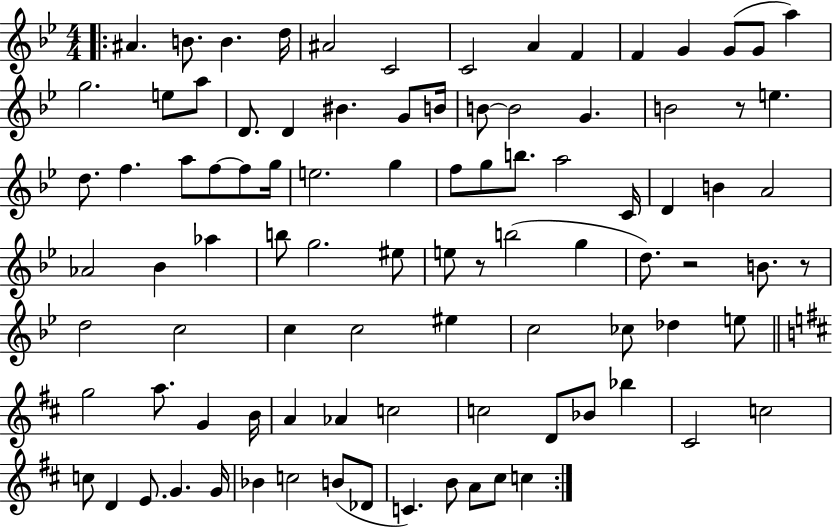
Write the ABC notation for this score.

X:1
T:
M:4/4
L:1/8
K:Bb
|: ^A3 =B3/2 =B3 d/2 | ^A4 C4 | C4 A2 F2 | F2 G2 (G G a2) |
g6 =e a | D3/2 D2 ^B3 G =B/2 | =B- =B4 G3 | =B4 z =e3 |
d3/2 f3 a f- f g/2 | =e6 g2 | f g =b3/2 a4 C/2 | D2 =B2 A4 |
_A4 B2 _a2 | =b g6 ^e | =e z (=b4 g2 | d3/2) z4 =B3/2 z |
d4 c4 | c2 c4 ^e2 | c4 _c _d2 =e ||
K:D
g4 a3/2 G2 B/2 | A2 _A2 =c4 | =c4 D _B _b2 | C4 =c4 |
=c D2 E3/2 G3 G/2 | _B2 =c4 (=B _D | =C3) B A ^c =c2 :|